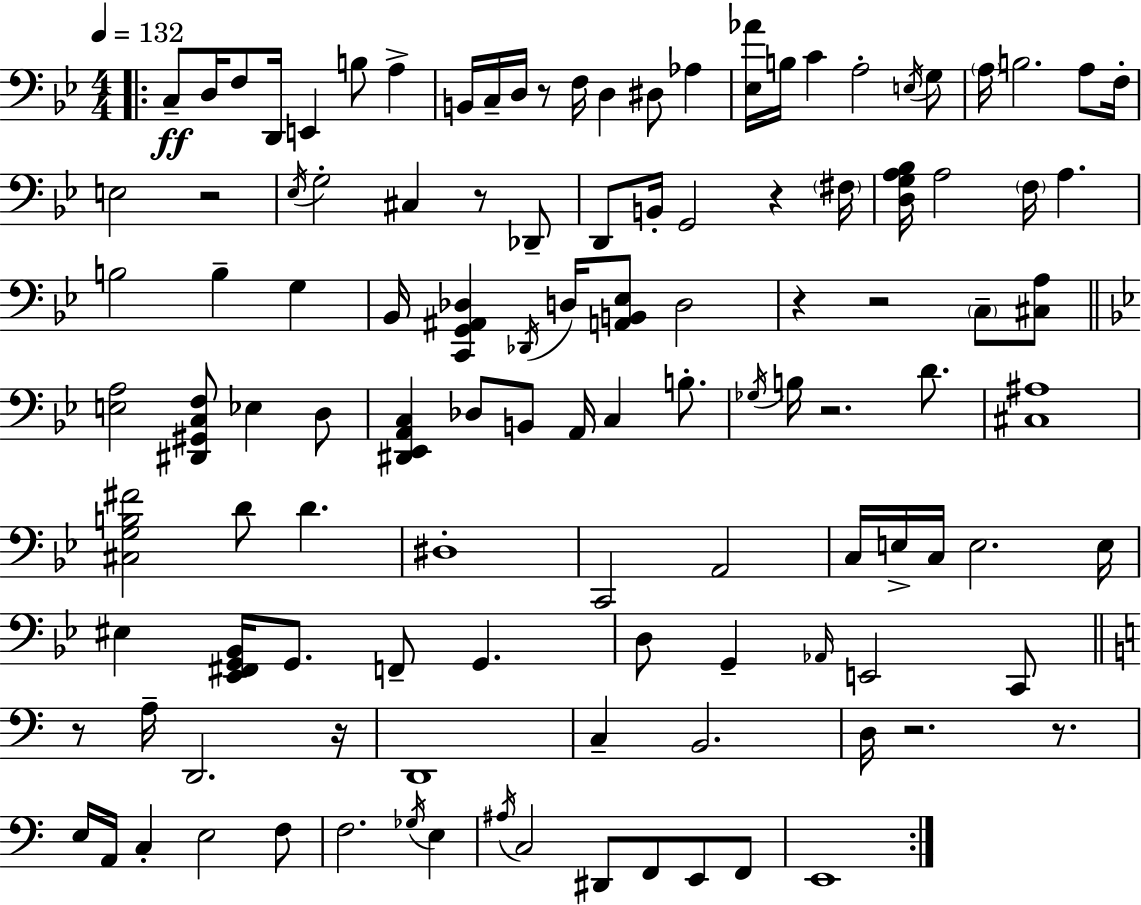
C3/e D3/s F3/e D2/s E2/q B3/e A3/q B2/s C3/s D3/s R/e F3/s D3/q D#3/e Ab3/q [Eb3,Ab4]/s B3/s C4/q A3/h {E3/s} G3/e A3/s B3/h. A3/e F3/s E3/h R/h {Eb3/s} G3/h C#3/q R/e Db2/e D2/e B2/s G2/h R/q F#3/s [D3,G3,A3,Bb3]/s A3/h F3/s A3/q. B3/h B3/q G3/q Bb2/s [C2,G2,A#2,Db3]/q {Db2/s} D3/s [A2,B2,Eb3]/e D3/h R/q R/h C3/e [C#3,A3]/e [E3,A3]/h [D#2,G#2,C3,F3]/e Eb3/q D3/e [D#2,Eb2,A2,C3]/q Db3/e B2/e A2/s C3/q B3/e. {Gb3/s} B3/s R/h. D4/e. [C#3,A#3]/w [C#3,G3,B3,F#4]/h D4/e D4/q. D#3/w C2/h A2/h C3/s E3/s C3/s E3/h. E3/s E#3/q [Eb2,F#2,G2,Bb2]/s G2/e. F2/e G2/q. D3/e G2/q {Ab2/s} E2/h C2/e R/e A3/s D2/h. R/s D2/w C3/q B2/h. D3/s R/h. R/e. E3/s A2/s C3/q E3/h F3/e F3/h. {Gb3/s} E3/q {A#3/s} C3/h D#2/e F2/e E2/e F2/e E2/w